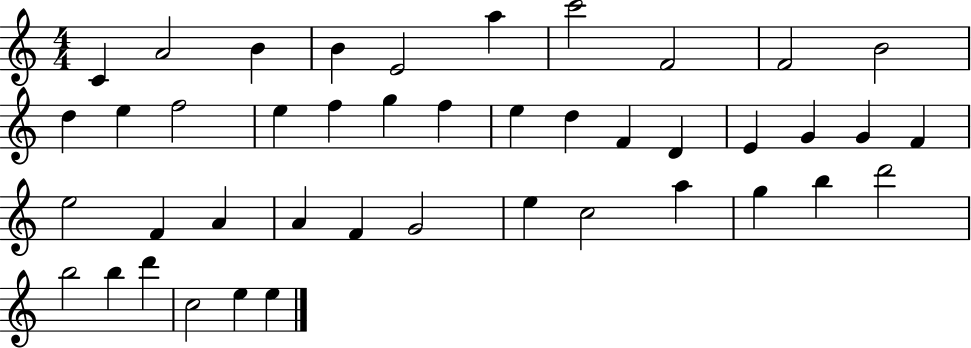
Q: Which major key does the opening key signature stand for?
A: C major